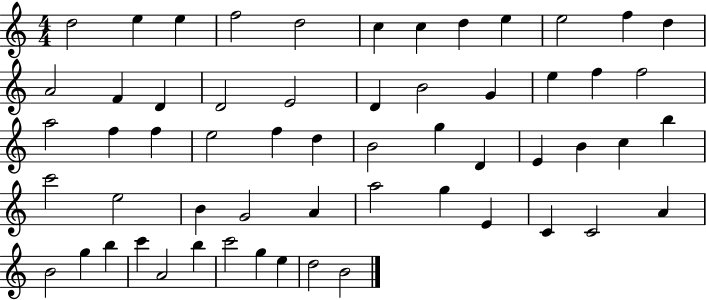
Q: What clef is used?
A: treble